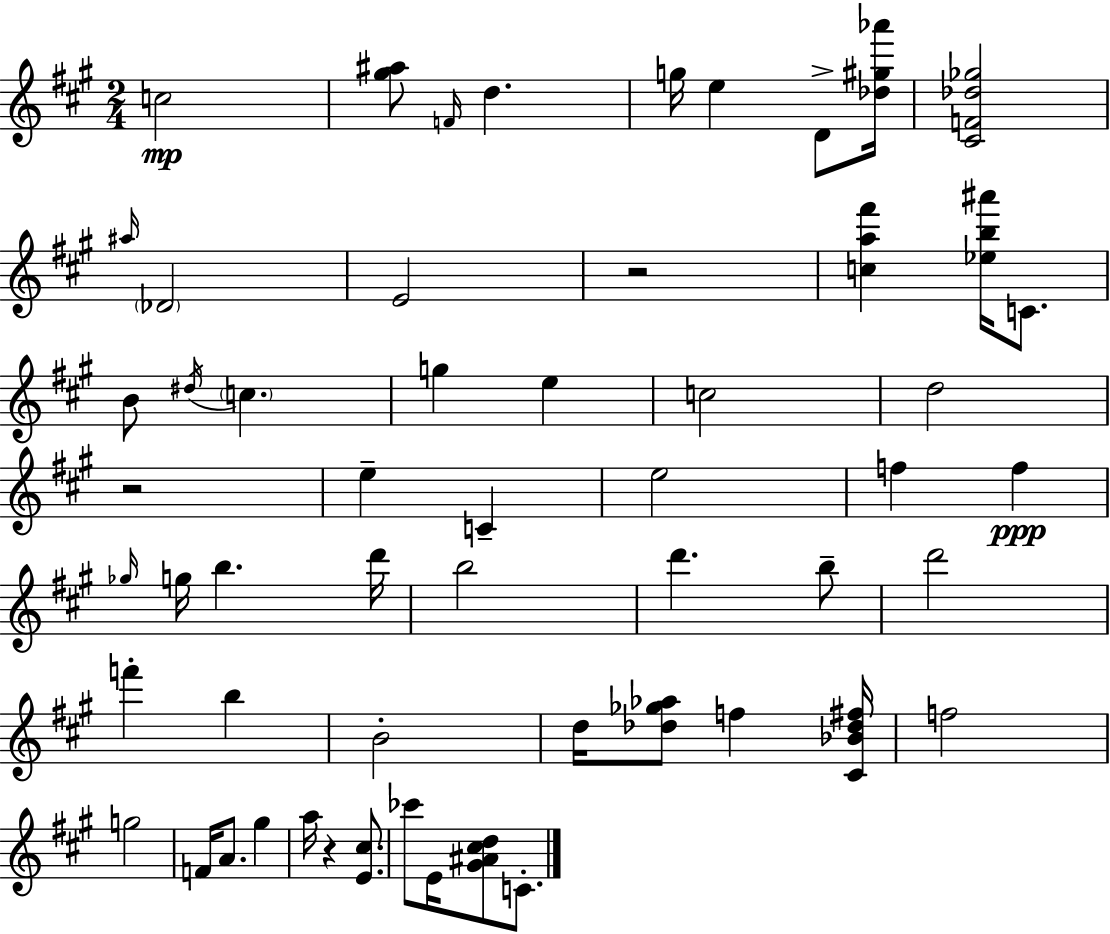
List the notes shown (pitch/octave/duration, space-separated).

C5/h [G#5,A#5]/e {F4/s} D5/q. G5/s E5/q D4/e [Db5,G#5,Ab6]/s [C#4,F4,Db5,Gb5]/h {A#5/s} Db4/h E4/h R/h [C5,A5,F#6]/q [Eb5,B5,A#6]/s C4/e. B4/e {D#5/s} C5/q. G5/q E5/q C5/h D5/h R/h E5/q C4/q E5/h F5/q F5/q {Gb5/s} G5/s B5/q. D6/s B5/h D6/q. B5/e D6/h F6/q B5/q B4/h D5/s [Db5,Gb5,Ab5]/e F5/q [C#4,Bb4,Db5,F#5]/s F5/h G5/h F4/s A4/e. G#5/q A5/s R/q [E4,C#5]/e. Cb6/e E4/s [G#4,A#4,C#5,D5]/e C4/e.